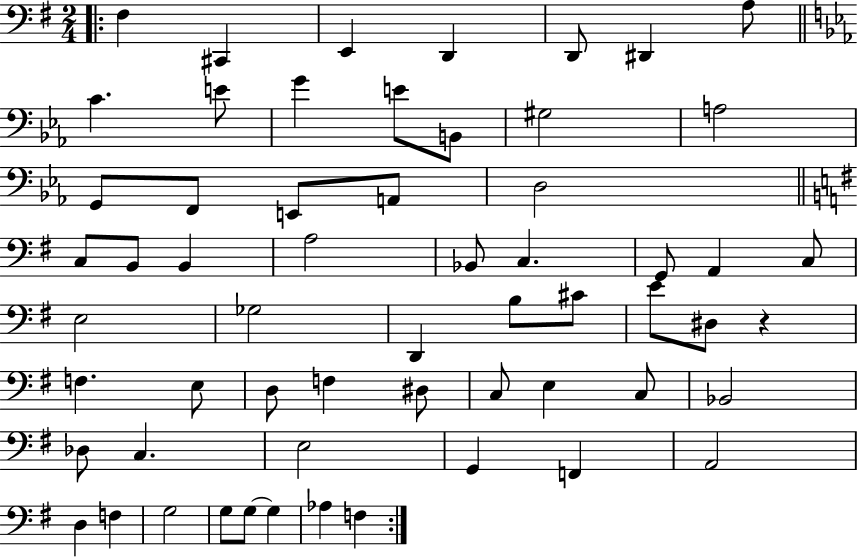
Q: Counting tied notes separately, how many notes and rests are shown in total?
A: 59